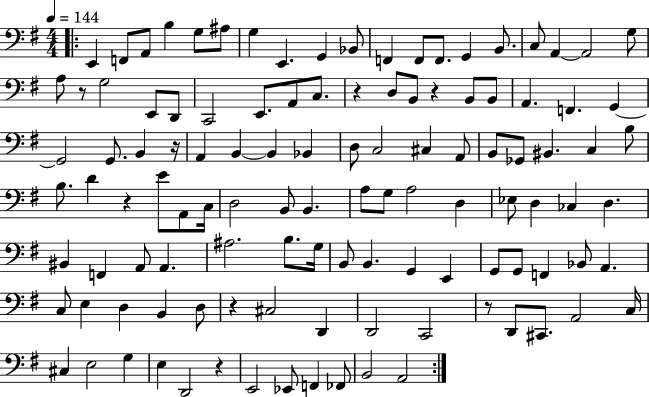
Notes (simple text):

E2/q F2/e A2/e B3/q G3/e A#3/e G3/q E2/q. G2/q Bb2/e F2/q F2/e F2/e. G2/q B2/e. C3/e A2/q A2/h G3/e A3/e R/e G3/h E2/e D2/e C2/h E2/e. A2/e C3/e. R/q D3/e B2/e R/q B2/e B2/e A2/q. F2/q. G2/q G2/h G2/e. B2/q R/s A2/q B2/q B2/q Bb2/q D3/e C3/h C#3/q A2/e B2/e Gb2/e B#2/q. C3/q B3/e B3/e. D4/q R/q E4/e A2/e C3/s D3/h B2/e B2/q. A3/e G3/e A3/h D3/q Eb3/e D3/q Cb3/q D3/q. B#2/q F2/q A2/e A2/q. A#3/h. B3/e. G3/s B2/e B2/q. G2/q E2/q G2/e G2/e F2/q Bb2/e A2/q. C3/e E3/q D3/q B2/q D3/e R/q C#3/h D2/q D2/h C2/h R/e D2/e C#2/e. A2/h C3/s C#3/q E3/h G3/q E3/q D2/h R/q E2/h Eb2/e F2/q Fb2/e B2/h A2/h